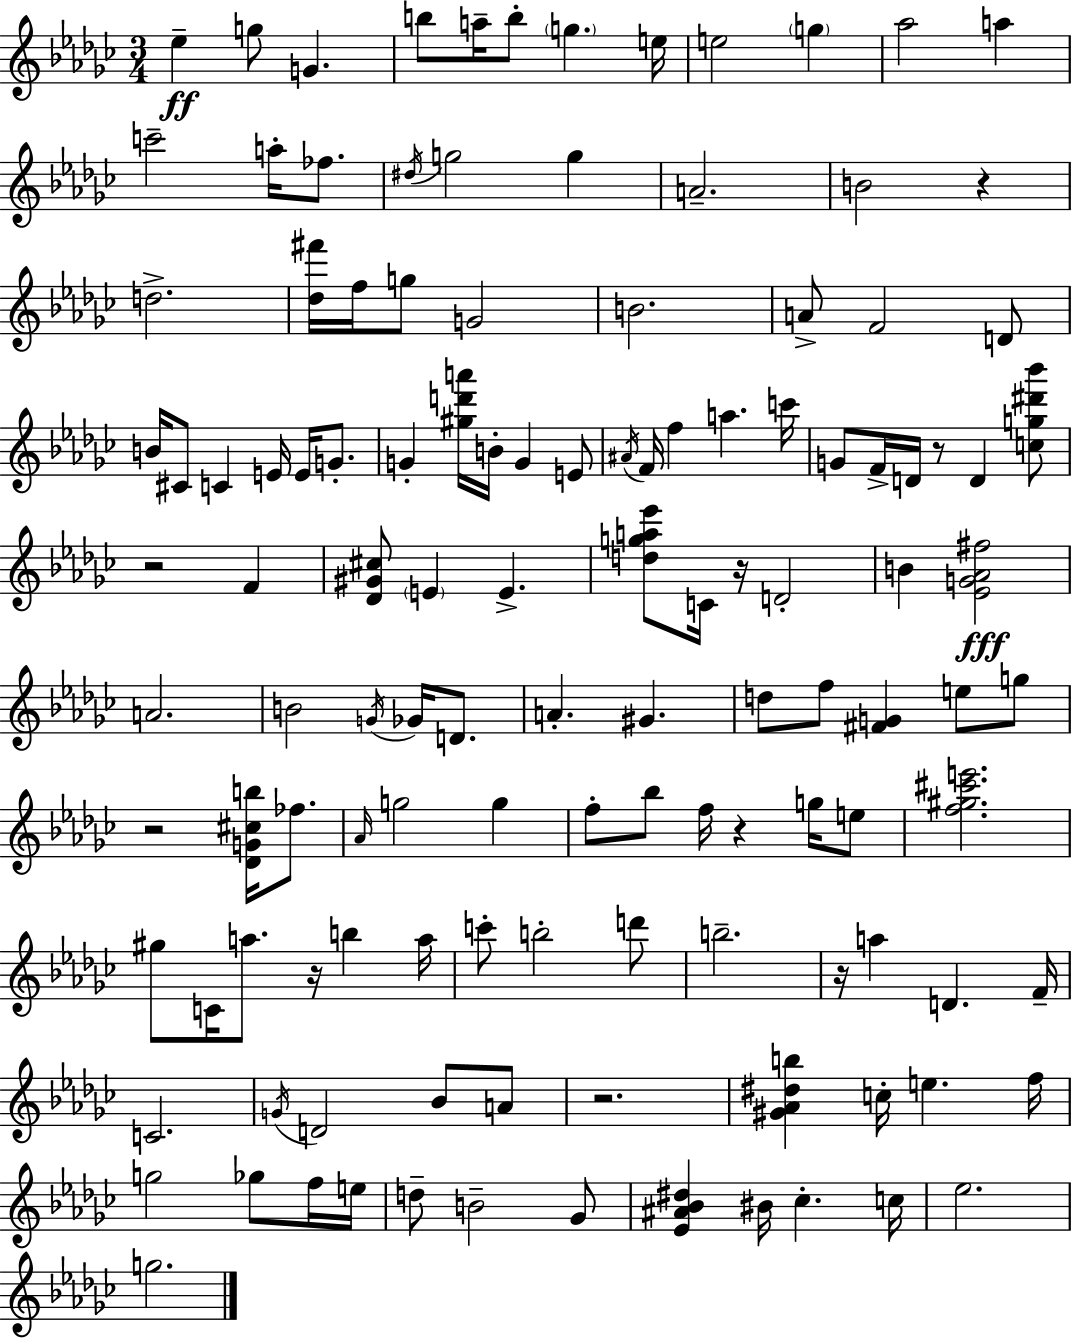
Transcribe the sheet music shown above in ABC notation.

X:1
T:
M:3/4
L:1/8
K:Ebm
!ff!!tenuto!e2 =g =G3 | =b !tenuto!=a/2 .=b =g3 =e/2 | =e4 =g2 | a4 =a2 |
!tenuto!=c'4 .=a/2 _f3/2 | {/^d/2} =g4 =g2 | !tenuto!=A6 | =B4 z2 |
!accent!=d6 | [d^f']/2 =f/2 =g =G4 | =B6 | !accent!=A F4 =D |
=B/2 ^C =C2 =E/2 =E/2 .=G3/2 | .=G2 [^g=d'=a']/2 .=B/2 =G2 =E | {/^A/2} F/2 f2 =a3 =c'/2 | =G !accent!F/2 =D/2 z =D2 [=c=g^d'b'] |
z4 F2 | [D^G^c] =E2 !accent!=E3 | [=d=g=ae'] =C/2 z/2 .=D4 | =B2 !fff![E=GA^f]4 |
=A6 | =B4 {/=G/2} _G/2 =D3/2 | .=A3 ^G3 | =d f [^F=G]2 =e =g |
z4 [D=G^c=b]/2 _f3/2 | {A/2} =g4 =g2 | .f b f/2 z2 =g/2 =e | [f^g^c'=e']6 |
^g =C/2 =a3/2 z/2 =b2 =a/2 | .=c' .=b4 =d' | !tenuto!=b6 | z/2 =a2 =D3 !tenuto!F/2 |
=C6 | {/=G/2} =D4 B =A | z6 | [^GA^d=b]2 .=c/2 =e3 f/2 |
=g4 _g f/2 =e/2 | !tenuto!=d !tenuto!=B4 G | [E^AB^d]2 ^B/2 .c3 =c/2 | e6 |
=g6 |]